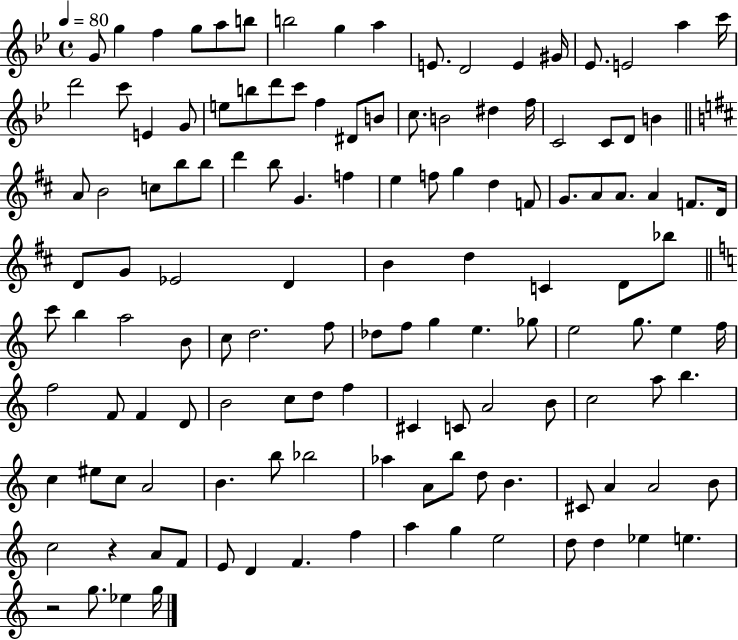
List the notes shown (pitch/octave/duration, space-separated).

G4/e G5/q F5/q G5/e A5/e B5/e B5/h G5/q A5/q E4/e. D4/h E4/q G#4/s Eb4/e. E4/h A5/q C6/s D6/h C6/e E4/q G4/e E5/e B5/e D6/e C6/e F5/q D#4/e B4/e C5/e. B4/h D#5/q F5/s C4/h C4/e D4/e B4/q A4/e B4/h C5/e B5/e B5/e D6/q B5/e G4/q. F5/q E5/q F5/e G5/q D5/q F4/e G4/e. A4/e A4/e. A4/q F4/e. D4/s D4/e G4/e Eb4/h D4/q B4/q D5/q C4/q D4/e Bb5/e C6/e B5/q A5/h B4/e C5/e D5/h. F5/e Db5/e F5/e G5/q E5/q. Gb5/e E5/h G5/e. E5/q F5/s F5/h F4/e F4/q D4/e B4/h C5/e D5/e F5/q C#4/q C4/e A4/h B4/e C5/h A5/e B5/q. C5/q E#5/e C5/e A4/h B4/q. B5/e Bb5/h Ab5/q A4/e B5/e D5/e B4/q. C#4/e A4/q A4/h B4/e C5/h R/q A4/e F4/e E4/e D4/q F4/q. F5/q A5/q G5/q E5/h D5/e D5/q Eb5/q E5/q. R/h G5/e. Eb5/q G5/s